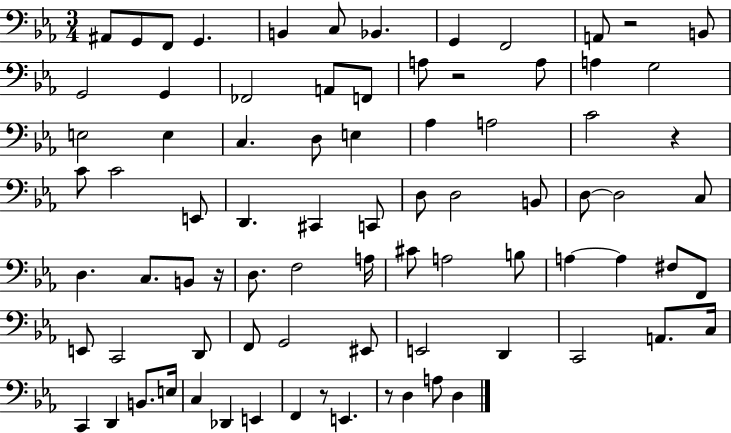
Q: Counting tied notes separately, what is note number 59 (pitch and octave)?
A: E#2